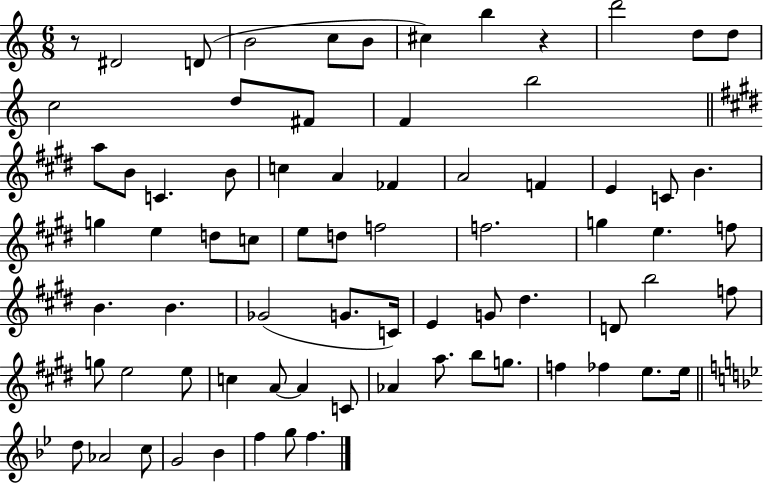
{
  \clef treble
  \numericTimeSignature
  \time 6/8
  \key c \major
  r8 dis'2 d'8( | b'2 c''8 b'8 | cis''4) b''4 r4 | d'''2 d''8 d''8 | \break c''2 d''8 fis'8 | f'4 b''2 | \bar "||" \break \key e \major a''8 b'8 c'4. b'8 | c''4 a'4 fes'4 | a'2 f'4 | e'4 c'8 b'4. | \break g''4 e''4 d''8 c''8 | e''8 d''8 f''2 | f''2. | g''4 e''4. f''8 | \break b'4. b'4. | ges'2( g'8. c'16) | e'4 g'8 dis''4. | d'8 b''2 f''8 | \break g''8 e''2 e''8 | c''4 a'8~ a'4 c'8 | aes'4 a''8. b''8 g''8. | f''4 fes''4 e''8. e''16 | \break \bar "||" \break \key bes \major d''8 aes'2 c''8 | g'2 bes'4 | f''4 g''8 f''4. | \bar "|."
}